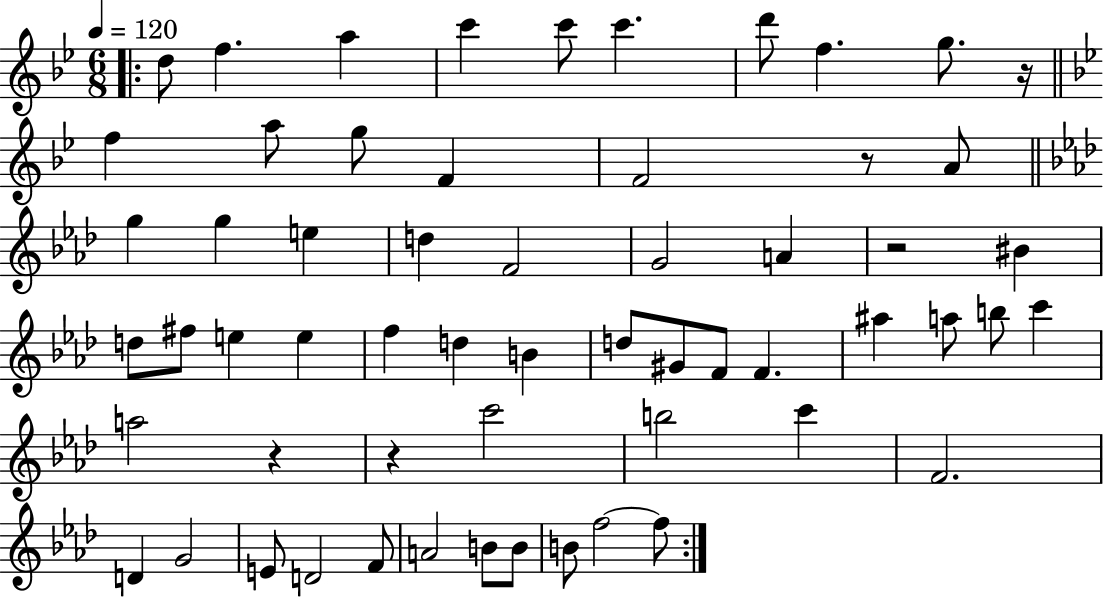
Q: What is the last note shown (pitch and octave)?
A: F5